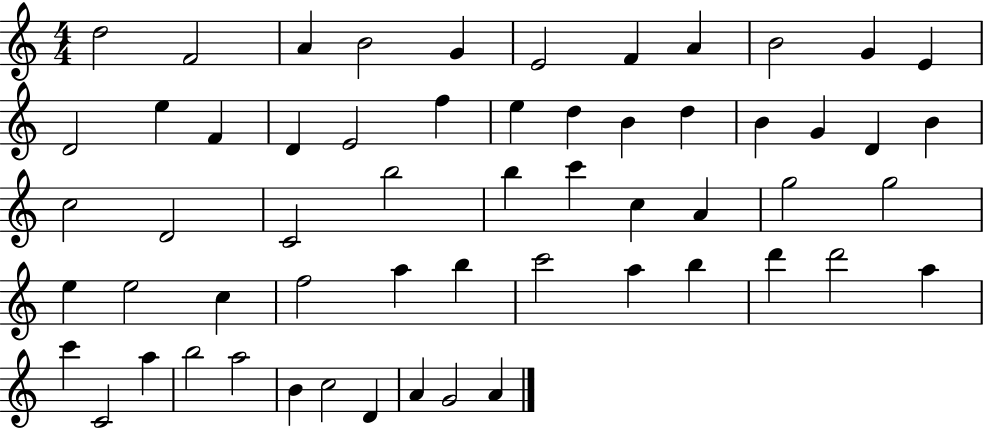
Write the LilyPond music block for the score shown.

{
  \clef treble
  \numericTimeSignature
  \time 4/4
  \key c \major
  d''2 f'2 | a'4 b'2 g'4 | e'2 f'4 a'4 | b'2 g'4 e'4 | \break d'2 e''4 f'4 | d'4 e'2 f''4 | e''4 d''4 b'4 d''4 | b'4 g'4 d'4 b'4 | \break c''2 d'2 | c'2 b''2 | b''4 c'''4 c''4 a'4 | g''2 g''2 | \break e''4 e''2 c''4 | f''2 a''4 b''4 | c'''2 a''4 b''4 | d'''4 d'''2 a''4 | \break c'''4 c'2 a''4 | b''2 a''2 | b'4 c''2 d'4 | a'4 g'2 a'4 | \break \bar "|."
}